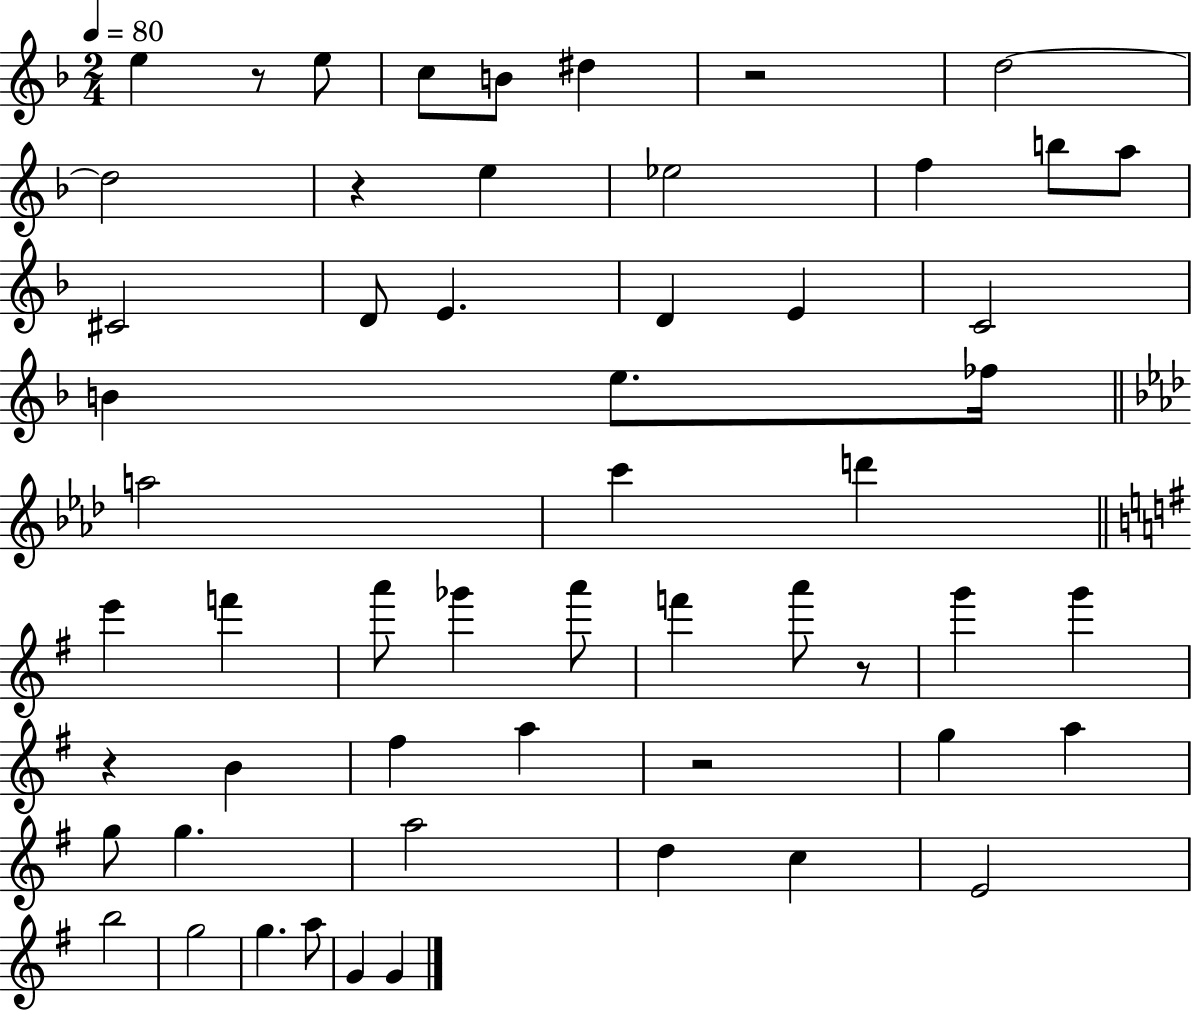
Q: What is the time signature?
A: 2/4